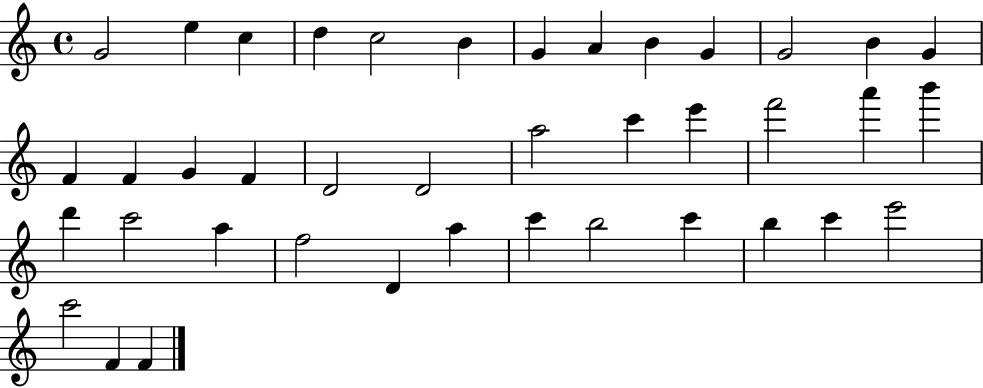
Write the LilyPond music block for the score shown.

{
  \clef treble
  \time 4/4
  \defaultTimeSignature
  \key c \major
  g'2 e''4 c''4 | d''4 c''2 b'4 | g'4 a'4 b'4 g'4 | g'2 b'4 g'4 | \break f'4 f'4 g'4 f'4 | d'2 d'2 | a''2 c'''4 e'''4 | f'''2 a'''4 b'''4 | \break d'''4 c'''2 a''4 | f''2 d'4 a''4 | c'''4 b''2 c'''4 | b''4 c'''4 e'''2 | \break c'''2 f'4 f'4 | \bar "|."
}